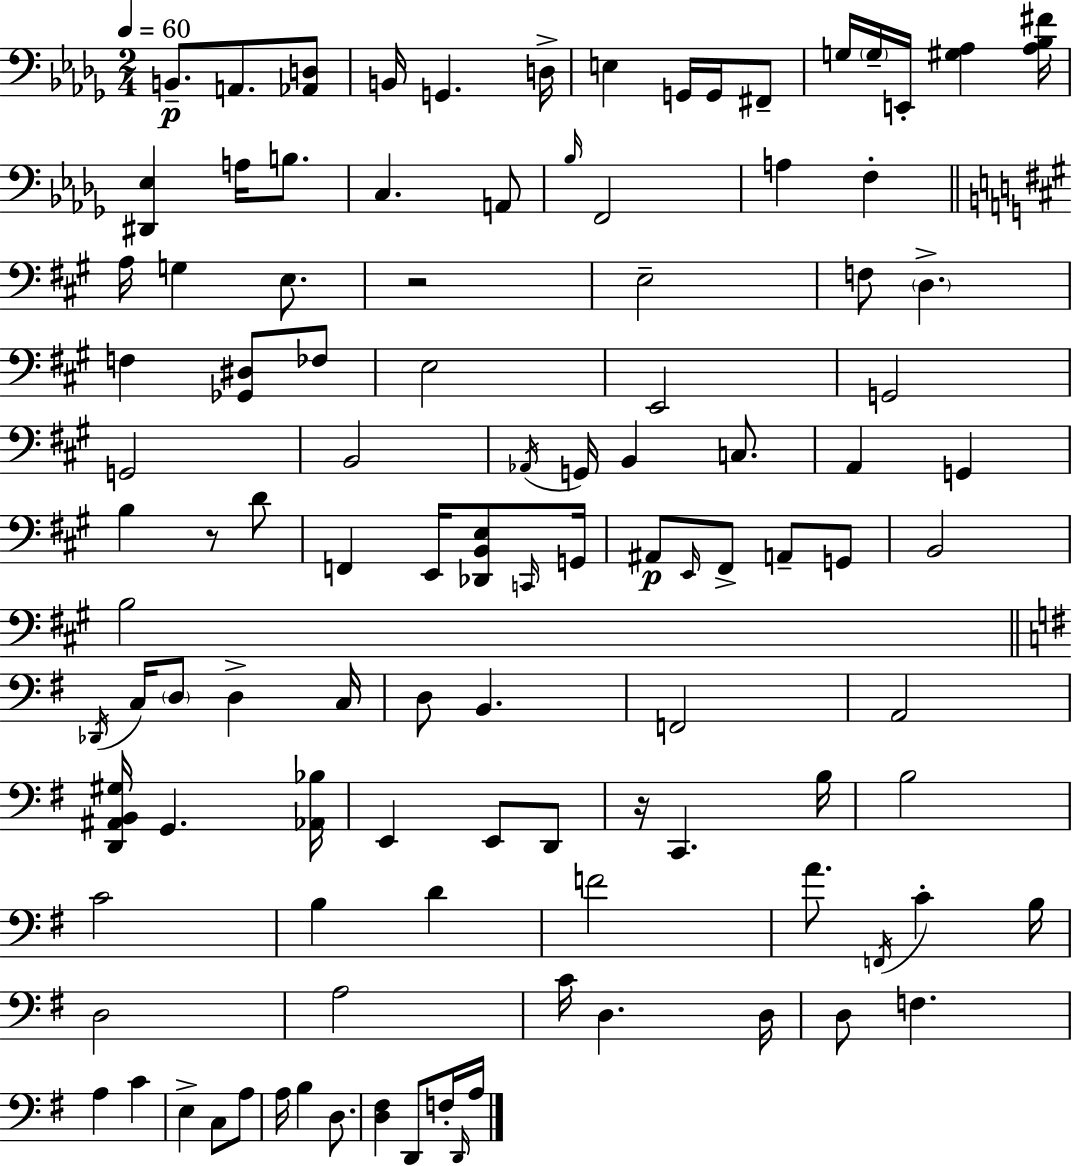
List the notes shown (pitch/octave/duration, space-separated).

B2/e. A2/e. [Ab2,D3]/e B2/s G2/q. D3/s E3/q G2/s G2/s F#2/e G3/s G3/s E2/s [G#3,Ab3]/q [Ab3,Bb3,F#4]/s [D#2,Eb3]/q A3/s B3/e. C3/q. A2/e {Bb3/s} F2/h A3/q F3/q A3/s G3/q E3/e. R/h E3/h F3/e D3/q. F3/q [Gb2,D#3]/e Fb3/e E3/h E2/h G2/h G2/h B2/h {Ab2/s} G2/s B2/q C3/e. A2/q G2/q B3/q R/e D4/e F2/q E2/s [Db2,B2,E3]/e {C2/s} G2/s A#2/e {E2/s} F#2/e A2/e G2/e B2/h B3/h {Db2/s} C3/s D3/e D3/q C3/s D3/e B2/q. F2/h A2/h [D2,A#2,B2,G#3]/s G2/q. [Ab2,Bb3]/s E2/q E2/e D2/e R/s C2/q. B3/s B3/h C4/h B3/q D4/q F4/h A4/e. {F2/s} C4/q B3/s D3/h A3/h C4/s D3/q. D3/s D3/e F3/q. A3/q C4/q E3/q C3/e A3/e A3/s B3/q D3/e. [D3,F#3]/q D2/e F3/s {D2/s} A3/s